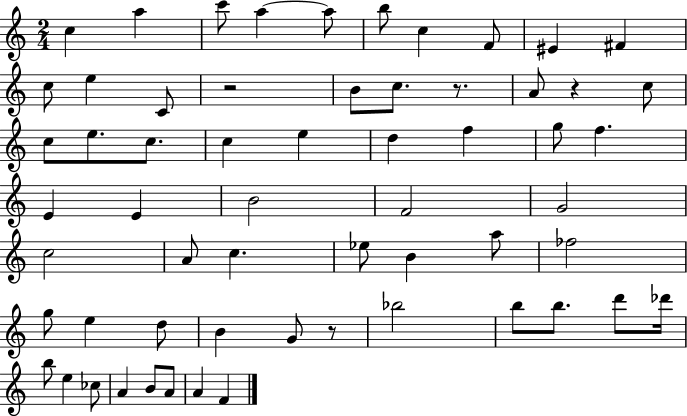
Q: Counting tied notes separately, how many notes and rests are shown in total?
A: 60